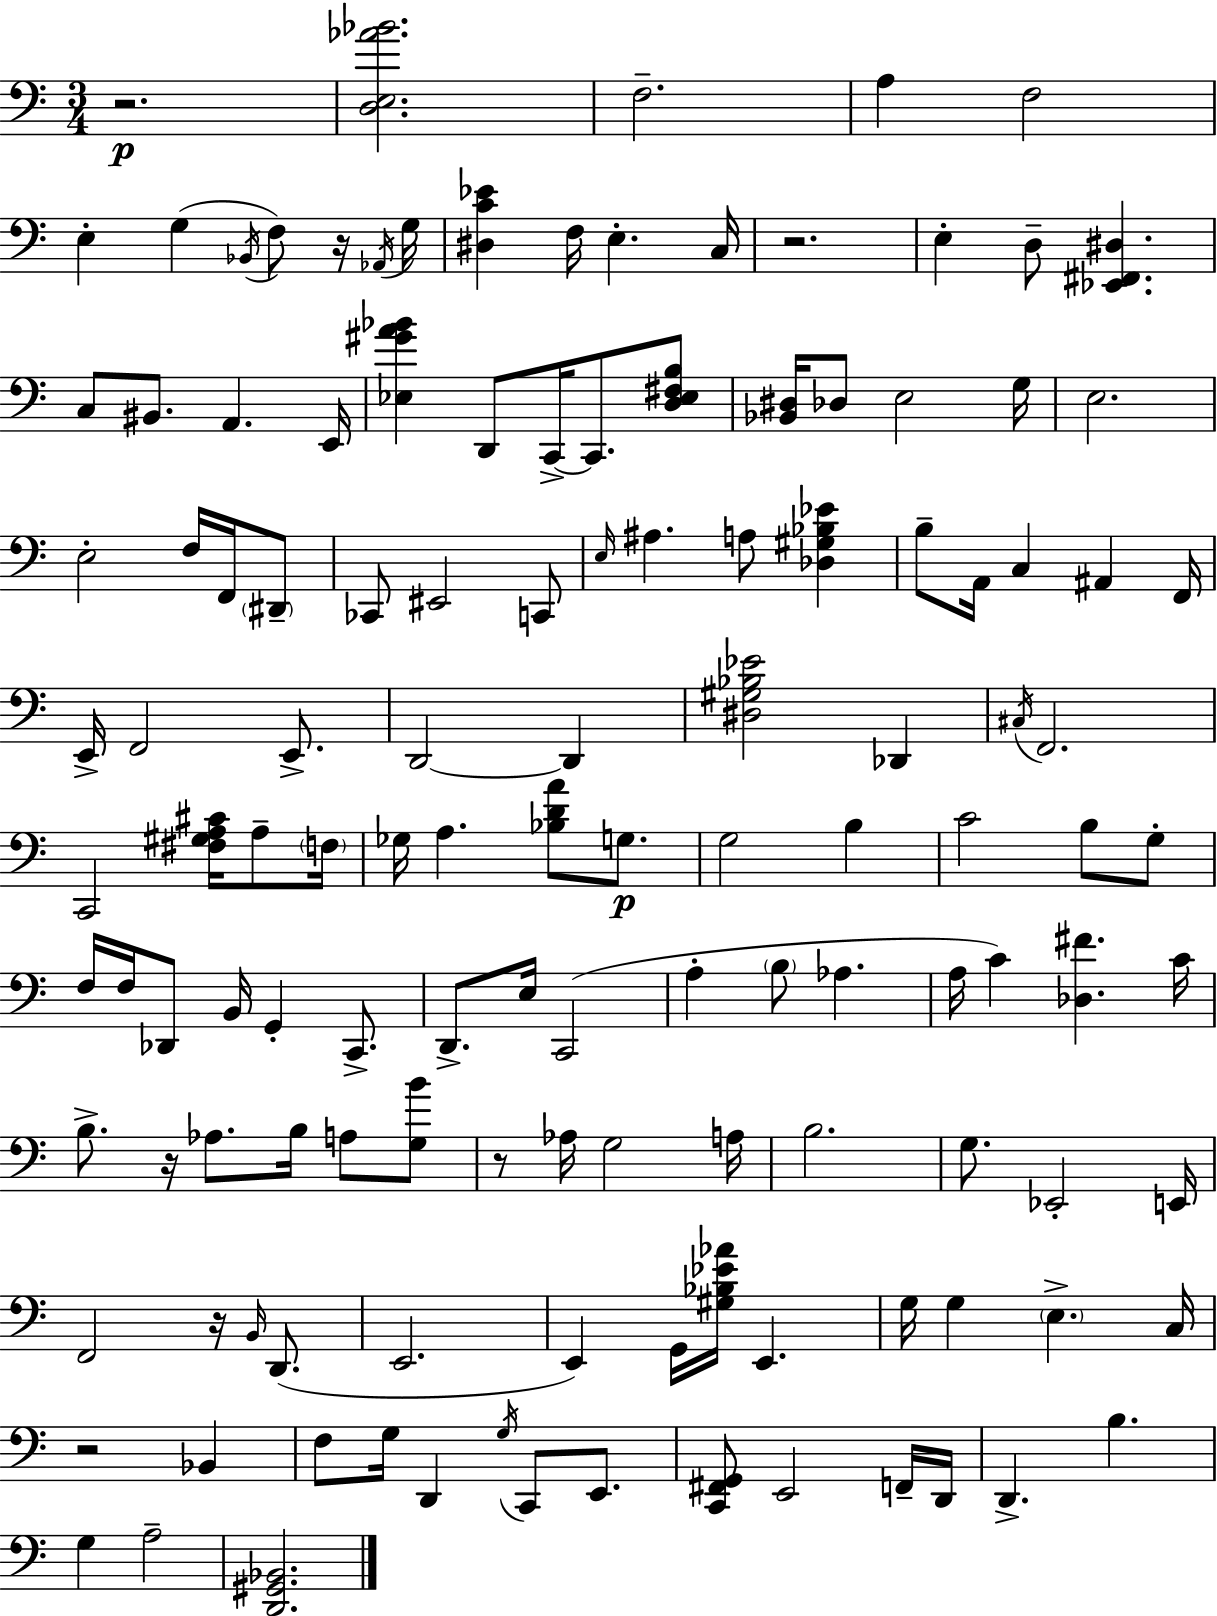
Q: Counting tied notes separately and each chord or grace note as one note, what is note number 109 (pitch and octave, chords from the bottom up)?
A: C3